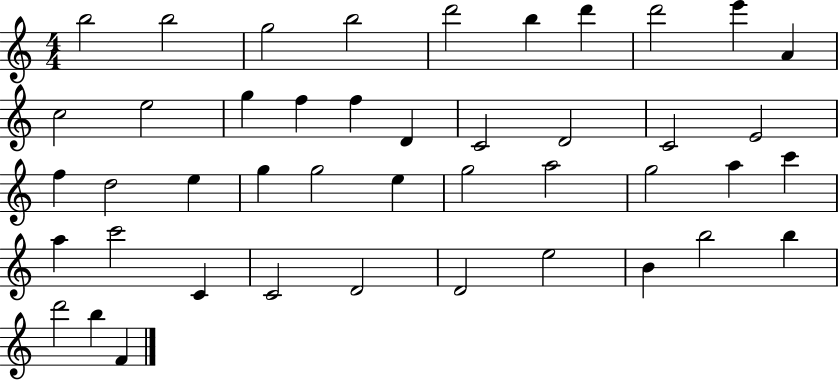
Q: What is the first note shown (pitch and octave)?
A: B5